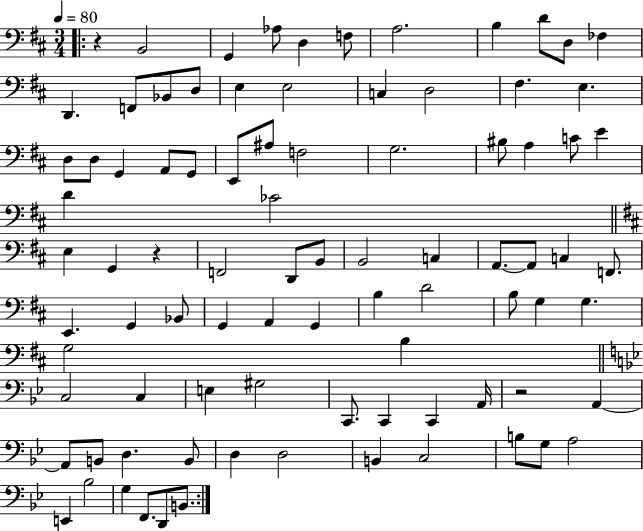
R/q B2/h G2/q Ab3/e D3/q F3/e A3/h. B3/q D4/e D3/e Fb3/q D2/q. F2/e Bb2/e D3/e E3/q E3/h C3/q D3/h F#3/q. E3/q. D3/e D3/e G2/q A2/e G2/e E2/e A#3/e F3/h G3/h. B#3/e A3/q C4/e E4/q D4/q Cb4/h E3/q G2/q R/q F2/h D2/e B2/e B2/h C3/q A2/e. A2/e C3/q F2/e. E2/q. G2/q Bb2/e G2/q A2/q G2/q B3/q D4/h B3/e G3/q G3/q. G3/h B3/q C3/h C3/q E3/q G#3/h C2/e. C2/q C2/q A2/s R/h A2/q A2/e B2/e D3/q. B2/e D3/q D3/h B2/q C3/h B3/e G3/e A3/h E2/q Bb3/h G3/q F2/e. D2/e B2/e.